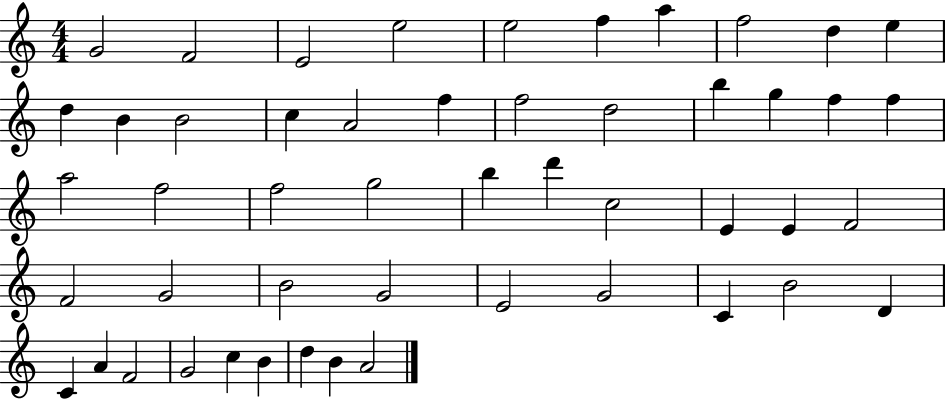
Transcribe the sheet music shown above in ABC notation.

X:1
T:
M:4/4
L:1/8
K:C
G4 F4 | E4 e4 | e4 f2 a2 | f4 d2 e2 |
d2 B2 B4 | c2 A4 f2 | f4 d4 | b2 g2 f2 f2 |
a4 f4 | f4 g4 | b2 d'2 c4 | E2 E2 F4 |
F4 G4 | B4 G4 | E4 G4 | C2 B4 D2 |
C2 A2 F4 | G4 c2 B2 | d2 B2 A4 |]